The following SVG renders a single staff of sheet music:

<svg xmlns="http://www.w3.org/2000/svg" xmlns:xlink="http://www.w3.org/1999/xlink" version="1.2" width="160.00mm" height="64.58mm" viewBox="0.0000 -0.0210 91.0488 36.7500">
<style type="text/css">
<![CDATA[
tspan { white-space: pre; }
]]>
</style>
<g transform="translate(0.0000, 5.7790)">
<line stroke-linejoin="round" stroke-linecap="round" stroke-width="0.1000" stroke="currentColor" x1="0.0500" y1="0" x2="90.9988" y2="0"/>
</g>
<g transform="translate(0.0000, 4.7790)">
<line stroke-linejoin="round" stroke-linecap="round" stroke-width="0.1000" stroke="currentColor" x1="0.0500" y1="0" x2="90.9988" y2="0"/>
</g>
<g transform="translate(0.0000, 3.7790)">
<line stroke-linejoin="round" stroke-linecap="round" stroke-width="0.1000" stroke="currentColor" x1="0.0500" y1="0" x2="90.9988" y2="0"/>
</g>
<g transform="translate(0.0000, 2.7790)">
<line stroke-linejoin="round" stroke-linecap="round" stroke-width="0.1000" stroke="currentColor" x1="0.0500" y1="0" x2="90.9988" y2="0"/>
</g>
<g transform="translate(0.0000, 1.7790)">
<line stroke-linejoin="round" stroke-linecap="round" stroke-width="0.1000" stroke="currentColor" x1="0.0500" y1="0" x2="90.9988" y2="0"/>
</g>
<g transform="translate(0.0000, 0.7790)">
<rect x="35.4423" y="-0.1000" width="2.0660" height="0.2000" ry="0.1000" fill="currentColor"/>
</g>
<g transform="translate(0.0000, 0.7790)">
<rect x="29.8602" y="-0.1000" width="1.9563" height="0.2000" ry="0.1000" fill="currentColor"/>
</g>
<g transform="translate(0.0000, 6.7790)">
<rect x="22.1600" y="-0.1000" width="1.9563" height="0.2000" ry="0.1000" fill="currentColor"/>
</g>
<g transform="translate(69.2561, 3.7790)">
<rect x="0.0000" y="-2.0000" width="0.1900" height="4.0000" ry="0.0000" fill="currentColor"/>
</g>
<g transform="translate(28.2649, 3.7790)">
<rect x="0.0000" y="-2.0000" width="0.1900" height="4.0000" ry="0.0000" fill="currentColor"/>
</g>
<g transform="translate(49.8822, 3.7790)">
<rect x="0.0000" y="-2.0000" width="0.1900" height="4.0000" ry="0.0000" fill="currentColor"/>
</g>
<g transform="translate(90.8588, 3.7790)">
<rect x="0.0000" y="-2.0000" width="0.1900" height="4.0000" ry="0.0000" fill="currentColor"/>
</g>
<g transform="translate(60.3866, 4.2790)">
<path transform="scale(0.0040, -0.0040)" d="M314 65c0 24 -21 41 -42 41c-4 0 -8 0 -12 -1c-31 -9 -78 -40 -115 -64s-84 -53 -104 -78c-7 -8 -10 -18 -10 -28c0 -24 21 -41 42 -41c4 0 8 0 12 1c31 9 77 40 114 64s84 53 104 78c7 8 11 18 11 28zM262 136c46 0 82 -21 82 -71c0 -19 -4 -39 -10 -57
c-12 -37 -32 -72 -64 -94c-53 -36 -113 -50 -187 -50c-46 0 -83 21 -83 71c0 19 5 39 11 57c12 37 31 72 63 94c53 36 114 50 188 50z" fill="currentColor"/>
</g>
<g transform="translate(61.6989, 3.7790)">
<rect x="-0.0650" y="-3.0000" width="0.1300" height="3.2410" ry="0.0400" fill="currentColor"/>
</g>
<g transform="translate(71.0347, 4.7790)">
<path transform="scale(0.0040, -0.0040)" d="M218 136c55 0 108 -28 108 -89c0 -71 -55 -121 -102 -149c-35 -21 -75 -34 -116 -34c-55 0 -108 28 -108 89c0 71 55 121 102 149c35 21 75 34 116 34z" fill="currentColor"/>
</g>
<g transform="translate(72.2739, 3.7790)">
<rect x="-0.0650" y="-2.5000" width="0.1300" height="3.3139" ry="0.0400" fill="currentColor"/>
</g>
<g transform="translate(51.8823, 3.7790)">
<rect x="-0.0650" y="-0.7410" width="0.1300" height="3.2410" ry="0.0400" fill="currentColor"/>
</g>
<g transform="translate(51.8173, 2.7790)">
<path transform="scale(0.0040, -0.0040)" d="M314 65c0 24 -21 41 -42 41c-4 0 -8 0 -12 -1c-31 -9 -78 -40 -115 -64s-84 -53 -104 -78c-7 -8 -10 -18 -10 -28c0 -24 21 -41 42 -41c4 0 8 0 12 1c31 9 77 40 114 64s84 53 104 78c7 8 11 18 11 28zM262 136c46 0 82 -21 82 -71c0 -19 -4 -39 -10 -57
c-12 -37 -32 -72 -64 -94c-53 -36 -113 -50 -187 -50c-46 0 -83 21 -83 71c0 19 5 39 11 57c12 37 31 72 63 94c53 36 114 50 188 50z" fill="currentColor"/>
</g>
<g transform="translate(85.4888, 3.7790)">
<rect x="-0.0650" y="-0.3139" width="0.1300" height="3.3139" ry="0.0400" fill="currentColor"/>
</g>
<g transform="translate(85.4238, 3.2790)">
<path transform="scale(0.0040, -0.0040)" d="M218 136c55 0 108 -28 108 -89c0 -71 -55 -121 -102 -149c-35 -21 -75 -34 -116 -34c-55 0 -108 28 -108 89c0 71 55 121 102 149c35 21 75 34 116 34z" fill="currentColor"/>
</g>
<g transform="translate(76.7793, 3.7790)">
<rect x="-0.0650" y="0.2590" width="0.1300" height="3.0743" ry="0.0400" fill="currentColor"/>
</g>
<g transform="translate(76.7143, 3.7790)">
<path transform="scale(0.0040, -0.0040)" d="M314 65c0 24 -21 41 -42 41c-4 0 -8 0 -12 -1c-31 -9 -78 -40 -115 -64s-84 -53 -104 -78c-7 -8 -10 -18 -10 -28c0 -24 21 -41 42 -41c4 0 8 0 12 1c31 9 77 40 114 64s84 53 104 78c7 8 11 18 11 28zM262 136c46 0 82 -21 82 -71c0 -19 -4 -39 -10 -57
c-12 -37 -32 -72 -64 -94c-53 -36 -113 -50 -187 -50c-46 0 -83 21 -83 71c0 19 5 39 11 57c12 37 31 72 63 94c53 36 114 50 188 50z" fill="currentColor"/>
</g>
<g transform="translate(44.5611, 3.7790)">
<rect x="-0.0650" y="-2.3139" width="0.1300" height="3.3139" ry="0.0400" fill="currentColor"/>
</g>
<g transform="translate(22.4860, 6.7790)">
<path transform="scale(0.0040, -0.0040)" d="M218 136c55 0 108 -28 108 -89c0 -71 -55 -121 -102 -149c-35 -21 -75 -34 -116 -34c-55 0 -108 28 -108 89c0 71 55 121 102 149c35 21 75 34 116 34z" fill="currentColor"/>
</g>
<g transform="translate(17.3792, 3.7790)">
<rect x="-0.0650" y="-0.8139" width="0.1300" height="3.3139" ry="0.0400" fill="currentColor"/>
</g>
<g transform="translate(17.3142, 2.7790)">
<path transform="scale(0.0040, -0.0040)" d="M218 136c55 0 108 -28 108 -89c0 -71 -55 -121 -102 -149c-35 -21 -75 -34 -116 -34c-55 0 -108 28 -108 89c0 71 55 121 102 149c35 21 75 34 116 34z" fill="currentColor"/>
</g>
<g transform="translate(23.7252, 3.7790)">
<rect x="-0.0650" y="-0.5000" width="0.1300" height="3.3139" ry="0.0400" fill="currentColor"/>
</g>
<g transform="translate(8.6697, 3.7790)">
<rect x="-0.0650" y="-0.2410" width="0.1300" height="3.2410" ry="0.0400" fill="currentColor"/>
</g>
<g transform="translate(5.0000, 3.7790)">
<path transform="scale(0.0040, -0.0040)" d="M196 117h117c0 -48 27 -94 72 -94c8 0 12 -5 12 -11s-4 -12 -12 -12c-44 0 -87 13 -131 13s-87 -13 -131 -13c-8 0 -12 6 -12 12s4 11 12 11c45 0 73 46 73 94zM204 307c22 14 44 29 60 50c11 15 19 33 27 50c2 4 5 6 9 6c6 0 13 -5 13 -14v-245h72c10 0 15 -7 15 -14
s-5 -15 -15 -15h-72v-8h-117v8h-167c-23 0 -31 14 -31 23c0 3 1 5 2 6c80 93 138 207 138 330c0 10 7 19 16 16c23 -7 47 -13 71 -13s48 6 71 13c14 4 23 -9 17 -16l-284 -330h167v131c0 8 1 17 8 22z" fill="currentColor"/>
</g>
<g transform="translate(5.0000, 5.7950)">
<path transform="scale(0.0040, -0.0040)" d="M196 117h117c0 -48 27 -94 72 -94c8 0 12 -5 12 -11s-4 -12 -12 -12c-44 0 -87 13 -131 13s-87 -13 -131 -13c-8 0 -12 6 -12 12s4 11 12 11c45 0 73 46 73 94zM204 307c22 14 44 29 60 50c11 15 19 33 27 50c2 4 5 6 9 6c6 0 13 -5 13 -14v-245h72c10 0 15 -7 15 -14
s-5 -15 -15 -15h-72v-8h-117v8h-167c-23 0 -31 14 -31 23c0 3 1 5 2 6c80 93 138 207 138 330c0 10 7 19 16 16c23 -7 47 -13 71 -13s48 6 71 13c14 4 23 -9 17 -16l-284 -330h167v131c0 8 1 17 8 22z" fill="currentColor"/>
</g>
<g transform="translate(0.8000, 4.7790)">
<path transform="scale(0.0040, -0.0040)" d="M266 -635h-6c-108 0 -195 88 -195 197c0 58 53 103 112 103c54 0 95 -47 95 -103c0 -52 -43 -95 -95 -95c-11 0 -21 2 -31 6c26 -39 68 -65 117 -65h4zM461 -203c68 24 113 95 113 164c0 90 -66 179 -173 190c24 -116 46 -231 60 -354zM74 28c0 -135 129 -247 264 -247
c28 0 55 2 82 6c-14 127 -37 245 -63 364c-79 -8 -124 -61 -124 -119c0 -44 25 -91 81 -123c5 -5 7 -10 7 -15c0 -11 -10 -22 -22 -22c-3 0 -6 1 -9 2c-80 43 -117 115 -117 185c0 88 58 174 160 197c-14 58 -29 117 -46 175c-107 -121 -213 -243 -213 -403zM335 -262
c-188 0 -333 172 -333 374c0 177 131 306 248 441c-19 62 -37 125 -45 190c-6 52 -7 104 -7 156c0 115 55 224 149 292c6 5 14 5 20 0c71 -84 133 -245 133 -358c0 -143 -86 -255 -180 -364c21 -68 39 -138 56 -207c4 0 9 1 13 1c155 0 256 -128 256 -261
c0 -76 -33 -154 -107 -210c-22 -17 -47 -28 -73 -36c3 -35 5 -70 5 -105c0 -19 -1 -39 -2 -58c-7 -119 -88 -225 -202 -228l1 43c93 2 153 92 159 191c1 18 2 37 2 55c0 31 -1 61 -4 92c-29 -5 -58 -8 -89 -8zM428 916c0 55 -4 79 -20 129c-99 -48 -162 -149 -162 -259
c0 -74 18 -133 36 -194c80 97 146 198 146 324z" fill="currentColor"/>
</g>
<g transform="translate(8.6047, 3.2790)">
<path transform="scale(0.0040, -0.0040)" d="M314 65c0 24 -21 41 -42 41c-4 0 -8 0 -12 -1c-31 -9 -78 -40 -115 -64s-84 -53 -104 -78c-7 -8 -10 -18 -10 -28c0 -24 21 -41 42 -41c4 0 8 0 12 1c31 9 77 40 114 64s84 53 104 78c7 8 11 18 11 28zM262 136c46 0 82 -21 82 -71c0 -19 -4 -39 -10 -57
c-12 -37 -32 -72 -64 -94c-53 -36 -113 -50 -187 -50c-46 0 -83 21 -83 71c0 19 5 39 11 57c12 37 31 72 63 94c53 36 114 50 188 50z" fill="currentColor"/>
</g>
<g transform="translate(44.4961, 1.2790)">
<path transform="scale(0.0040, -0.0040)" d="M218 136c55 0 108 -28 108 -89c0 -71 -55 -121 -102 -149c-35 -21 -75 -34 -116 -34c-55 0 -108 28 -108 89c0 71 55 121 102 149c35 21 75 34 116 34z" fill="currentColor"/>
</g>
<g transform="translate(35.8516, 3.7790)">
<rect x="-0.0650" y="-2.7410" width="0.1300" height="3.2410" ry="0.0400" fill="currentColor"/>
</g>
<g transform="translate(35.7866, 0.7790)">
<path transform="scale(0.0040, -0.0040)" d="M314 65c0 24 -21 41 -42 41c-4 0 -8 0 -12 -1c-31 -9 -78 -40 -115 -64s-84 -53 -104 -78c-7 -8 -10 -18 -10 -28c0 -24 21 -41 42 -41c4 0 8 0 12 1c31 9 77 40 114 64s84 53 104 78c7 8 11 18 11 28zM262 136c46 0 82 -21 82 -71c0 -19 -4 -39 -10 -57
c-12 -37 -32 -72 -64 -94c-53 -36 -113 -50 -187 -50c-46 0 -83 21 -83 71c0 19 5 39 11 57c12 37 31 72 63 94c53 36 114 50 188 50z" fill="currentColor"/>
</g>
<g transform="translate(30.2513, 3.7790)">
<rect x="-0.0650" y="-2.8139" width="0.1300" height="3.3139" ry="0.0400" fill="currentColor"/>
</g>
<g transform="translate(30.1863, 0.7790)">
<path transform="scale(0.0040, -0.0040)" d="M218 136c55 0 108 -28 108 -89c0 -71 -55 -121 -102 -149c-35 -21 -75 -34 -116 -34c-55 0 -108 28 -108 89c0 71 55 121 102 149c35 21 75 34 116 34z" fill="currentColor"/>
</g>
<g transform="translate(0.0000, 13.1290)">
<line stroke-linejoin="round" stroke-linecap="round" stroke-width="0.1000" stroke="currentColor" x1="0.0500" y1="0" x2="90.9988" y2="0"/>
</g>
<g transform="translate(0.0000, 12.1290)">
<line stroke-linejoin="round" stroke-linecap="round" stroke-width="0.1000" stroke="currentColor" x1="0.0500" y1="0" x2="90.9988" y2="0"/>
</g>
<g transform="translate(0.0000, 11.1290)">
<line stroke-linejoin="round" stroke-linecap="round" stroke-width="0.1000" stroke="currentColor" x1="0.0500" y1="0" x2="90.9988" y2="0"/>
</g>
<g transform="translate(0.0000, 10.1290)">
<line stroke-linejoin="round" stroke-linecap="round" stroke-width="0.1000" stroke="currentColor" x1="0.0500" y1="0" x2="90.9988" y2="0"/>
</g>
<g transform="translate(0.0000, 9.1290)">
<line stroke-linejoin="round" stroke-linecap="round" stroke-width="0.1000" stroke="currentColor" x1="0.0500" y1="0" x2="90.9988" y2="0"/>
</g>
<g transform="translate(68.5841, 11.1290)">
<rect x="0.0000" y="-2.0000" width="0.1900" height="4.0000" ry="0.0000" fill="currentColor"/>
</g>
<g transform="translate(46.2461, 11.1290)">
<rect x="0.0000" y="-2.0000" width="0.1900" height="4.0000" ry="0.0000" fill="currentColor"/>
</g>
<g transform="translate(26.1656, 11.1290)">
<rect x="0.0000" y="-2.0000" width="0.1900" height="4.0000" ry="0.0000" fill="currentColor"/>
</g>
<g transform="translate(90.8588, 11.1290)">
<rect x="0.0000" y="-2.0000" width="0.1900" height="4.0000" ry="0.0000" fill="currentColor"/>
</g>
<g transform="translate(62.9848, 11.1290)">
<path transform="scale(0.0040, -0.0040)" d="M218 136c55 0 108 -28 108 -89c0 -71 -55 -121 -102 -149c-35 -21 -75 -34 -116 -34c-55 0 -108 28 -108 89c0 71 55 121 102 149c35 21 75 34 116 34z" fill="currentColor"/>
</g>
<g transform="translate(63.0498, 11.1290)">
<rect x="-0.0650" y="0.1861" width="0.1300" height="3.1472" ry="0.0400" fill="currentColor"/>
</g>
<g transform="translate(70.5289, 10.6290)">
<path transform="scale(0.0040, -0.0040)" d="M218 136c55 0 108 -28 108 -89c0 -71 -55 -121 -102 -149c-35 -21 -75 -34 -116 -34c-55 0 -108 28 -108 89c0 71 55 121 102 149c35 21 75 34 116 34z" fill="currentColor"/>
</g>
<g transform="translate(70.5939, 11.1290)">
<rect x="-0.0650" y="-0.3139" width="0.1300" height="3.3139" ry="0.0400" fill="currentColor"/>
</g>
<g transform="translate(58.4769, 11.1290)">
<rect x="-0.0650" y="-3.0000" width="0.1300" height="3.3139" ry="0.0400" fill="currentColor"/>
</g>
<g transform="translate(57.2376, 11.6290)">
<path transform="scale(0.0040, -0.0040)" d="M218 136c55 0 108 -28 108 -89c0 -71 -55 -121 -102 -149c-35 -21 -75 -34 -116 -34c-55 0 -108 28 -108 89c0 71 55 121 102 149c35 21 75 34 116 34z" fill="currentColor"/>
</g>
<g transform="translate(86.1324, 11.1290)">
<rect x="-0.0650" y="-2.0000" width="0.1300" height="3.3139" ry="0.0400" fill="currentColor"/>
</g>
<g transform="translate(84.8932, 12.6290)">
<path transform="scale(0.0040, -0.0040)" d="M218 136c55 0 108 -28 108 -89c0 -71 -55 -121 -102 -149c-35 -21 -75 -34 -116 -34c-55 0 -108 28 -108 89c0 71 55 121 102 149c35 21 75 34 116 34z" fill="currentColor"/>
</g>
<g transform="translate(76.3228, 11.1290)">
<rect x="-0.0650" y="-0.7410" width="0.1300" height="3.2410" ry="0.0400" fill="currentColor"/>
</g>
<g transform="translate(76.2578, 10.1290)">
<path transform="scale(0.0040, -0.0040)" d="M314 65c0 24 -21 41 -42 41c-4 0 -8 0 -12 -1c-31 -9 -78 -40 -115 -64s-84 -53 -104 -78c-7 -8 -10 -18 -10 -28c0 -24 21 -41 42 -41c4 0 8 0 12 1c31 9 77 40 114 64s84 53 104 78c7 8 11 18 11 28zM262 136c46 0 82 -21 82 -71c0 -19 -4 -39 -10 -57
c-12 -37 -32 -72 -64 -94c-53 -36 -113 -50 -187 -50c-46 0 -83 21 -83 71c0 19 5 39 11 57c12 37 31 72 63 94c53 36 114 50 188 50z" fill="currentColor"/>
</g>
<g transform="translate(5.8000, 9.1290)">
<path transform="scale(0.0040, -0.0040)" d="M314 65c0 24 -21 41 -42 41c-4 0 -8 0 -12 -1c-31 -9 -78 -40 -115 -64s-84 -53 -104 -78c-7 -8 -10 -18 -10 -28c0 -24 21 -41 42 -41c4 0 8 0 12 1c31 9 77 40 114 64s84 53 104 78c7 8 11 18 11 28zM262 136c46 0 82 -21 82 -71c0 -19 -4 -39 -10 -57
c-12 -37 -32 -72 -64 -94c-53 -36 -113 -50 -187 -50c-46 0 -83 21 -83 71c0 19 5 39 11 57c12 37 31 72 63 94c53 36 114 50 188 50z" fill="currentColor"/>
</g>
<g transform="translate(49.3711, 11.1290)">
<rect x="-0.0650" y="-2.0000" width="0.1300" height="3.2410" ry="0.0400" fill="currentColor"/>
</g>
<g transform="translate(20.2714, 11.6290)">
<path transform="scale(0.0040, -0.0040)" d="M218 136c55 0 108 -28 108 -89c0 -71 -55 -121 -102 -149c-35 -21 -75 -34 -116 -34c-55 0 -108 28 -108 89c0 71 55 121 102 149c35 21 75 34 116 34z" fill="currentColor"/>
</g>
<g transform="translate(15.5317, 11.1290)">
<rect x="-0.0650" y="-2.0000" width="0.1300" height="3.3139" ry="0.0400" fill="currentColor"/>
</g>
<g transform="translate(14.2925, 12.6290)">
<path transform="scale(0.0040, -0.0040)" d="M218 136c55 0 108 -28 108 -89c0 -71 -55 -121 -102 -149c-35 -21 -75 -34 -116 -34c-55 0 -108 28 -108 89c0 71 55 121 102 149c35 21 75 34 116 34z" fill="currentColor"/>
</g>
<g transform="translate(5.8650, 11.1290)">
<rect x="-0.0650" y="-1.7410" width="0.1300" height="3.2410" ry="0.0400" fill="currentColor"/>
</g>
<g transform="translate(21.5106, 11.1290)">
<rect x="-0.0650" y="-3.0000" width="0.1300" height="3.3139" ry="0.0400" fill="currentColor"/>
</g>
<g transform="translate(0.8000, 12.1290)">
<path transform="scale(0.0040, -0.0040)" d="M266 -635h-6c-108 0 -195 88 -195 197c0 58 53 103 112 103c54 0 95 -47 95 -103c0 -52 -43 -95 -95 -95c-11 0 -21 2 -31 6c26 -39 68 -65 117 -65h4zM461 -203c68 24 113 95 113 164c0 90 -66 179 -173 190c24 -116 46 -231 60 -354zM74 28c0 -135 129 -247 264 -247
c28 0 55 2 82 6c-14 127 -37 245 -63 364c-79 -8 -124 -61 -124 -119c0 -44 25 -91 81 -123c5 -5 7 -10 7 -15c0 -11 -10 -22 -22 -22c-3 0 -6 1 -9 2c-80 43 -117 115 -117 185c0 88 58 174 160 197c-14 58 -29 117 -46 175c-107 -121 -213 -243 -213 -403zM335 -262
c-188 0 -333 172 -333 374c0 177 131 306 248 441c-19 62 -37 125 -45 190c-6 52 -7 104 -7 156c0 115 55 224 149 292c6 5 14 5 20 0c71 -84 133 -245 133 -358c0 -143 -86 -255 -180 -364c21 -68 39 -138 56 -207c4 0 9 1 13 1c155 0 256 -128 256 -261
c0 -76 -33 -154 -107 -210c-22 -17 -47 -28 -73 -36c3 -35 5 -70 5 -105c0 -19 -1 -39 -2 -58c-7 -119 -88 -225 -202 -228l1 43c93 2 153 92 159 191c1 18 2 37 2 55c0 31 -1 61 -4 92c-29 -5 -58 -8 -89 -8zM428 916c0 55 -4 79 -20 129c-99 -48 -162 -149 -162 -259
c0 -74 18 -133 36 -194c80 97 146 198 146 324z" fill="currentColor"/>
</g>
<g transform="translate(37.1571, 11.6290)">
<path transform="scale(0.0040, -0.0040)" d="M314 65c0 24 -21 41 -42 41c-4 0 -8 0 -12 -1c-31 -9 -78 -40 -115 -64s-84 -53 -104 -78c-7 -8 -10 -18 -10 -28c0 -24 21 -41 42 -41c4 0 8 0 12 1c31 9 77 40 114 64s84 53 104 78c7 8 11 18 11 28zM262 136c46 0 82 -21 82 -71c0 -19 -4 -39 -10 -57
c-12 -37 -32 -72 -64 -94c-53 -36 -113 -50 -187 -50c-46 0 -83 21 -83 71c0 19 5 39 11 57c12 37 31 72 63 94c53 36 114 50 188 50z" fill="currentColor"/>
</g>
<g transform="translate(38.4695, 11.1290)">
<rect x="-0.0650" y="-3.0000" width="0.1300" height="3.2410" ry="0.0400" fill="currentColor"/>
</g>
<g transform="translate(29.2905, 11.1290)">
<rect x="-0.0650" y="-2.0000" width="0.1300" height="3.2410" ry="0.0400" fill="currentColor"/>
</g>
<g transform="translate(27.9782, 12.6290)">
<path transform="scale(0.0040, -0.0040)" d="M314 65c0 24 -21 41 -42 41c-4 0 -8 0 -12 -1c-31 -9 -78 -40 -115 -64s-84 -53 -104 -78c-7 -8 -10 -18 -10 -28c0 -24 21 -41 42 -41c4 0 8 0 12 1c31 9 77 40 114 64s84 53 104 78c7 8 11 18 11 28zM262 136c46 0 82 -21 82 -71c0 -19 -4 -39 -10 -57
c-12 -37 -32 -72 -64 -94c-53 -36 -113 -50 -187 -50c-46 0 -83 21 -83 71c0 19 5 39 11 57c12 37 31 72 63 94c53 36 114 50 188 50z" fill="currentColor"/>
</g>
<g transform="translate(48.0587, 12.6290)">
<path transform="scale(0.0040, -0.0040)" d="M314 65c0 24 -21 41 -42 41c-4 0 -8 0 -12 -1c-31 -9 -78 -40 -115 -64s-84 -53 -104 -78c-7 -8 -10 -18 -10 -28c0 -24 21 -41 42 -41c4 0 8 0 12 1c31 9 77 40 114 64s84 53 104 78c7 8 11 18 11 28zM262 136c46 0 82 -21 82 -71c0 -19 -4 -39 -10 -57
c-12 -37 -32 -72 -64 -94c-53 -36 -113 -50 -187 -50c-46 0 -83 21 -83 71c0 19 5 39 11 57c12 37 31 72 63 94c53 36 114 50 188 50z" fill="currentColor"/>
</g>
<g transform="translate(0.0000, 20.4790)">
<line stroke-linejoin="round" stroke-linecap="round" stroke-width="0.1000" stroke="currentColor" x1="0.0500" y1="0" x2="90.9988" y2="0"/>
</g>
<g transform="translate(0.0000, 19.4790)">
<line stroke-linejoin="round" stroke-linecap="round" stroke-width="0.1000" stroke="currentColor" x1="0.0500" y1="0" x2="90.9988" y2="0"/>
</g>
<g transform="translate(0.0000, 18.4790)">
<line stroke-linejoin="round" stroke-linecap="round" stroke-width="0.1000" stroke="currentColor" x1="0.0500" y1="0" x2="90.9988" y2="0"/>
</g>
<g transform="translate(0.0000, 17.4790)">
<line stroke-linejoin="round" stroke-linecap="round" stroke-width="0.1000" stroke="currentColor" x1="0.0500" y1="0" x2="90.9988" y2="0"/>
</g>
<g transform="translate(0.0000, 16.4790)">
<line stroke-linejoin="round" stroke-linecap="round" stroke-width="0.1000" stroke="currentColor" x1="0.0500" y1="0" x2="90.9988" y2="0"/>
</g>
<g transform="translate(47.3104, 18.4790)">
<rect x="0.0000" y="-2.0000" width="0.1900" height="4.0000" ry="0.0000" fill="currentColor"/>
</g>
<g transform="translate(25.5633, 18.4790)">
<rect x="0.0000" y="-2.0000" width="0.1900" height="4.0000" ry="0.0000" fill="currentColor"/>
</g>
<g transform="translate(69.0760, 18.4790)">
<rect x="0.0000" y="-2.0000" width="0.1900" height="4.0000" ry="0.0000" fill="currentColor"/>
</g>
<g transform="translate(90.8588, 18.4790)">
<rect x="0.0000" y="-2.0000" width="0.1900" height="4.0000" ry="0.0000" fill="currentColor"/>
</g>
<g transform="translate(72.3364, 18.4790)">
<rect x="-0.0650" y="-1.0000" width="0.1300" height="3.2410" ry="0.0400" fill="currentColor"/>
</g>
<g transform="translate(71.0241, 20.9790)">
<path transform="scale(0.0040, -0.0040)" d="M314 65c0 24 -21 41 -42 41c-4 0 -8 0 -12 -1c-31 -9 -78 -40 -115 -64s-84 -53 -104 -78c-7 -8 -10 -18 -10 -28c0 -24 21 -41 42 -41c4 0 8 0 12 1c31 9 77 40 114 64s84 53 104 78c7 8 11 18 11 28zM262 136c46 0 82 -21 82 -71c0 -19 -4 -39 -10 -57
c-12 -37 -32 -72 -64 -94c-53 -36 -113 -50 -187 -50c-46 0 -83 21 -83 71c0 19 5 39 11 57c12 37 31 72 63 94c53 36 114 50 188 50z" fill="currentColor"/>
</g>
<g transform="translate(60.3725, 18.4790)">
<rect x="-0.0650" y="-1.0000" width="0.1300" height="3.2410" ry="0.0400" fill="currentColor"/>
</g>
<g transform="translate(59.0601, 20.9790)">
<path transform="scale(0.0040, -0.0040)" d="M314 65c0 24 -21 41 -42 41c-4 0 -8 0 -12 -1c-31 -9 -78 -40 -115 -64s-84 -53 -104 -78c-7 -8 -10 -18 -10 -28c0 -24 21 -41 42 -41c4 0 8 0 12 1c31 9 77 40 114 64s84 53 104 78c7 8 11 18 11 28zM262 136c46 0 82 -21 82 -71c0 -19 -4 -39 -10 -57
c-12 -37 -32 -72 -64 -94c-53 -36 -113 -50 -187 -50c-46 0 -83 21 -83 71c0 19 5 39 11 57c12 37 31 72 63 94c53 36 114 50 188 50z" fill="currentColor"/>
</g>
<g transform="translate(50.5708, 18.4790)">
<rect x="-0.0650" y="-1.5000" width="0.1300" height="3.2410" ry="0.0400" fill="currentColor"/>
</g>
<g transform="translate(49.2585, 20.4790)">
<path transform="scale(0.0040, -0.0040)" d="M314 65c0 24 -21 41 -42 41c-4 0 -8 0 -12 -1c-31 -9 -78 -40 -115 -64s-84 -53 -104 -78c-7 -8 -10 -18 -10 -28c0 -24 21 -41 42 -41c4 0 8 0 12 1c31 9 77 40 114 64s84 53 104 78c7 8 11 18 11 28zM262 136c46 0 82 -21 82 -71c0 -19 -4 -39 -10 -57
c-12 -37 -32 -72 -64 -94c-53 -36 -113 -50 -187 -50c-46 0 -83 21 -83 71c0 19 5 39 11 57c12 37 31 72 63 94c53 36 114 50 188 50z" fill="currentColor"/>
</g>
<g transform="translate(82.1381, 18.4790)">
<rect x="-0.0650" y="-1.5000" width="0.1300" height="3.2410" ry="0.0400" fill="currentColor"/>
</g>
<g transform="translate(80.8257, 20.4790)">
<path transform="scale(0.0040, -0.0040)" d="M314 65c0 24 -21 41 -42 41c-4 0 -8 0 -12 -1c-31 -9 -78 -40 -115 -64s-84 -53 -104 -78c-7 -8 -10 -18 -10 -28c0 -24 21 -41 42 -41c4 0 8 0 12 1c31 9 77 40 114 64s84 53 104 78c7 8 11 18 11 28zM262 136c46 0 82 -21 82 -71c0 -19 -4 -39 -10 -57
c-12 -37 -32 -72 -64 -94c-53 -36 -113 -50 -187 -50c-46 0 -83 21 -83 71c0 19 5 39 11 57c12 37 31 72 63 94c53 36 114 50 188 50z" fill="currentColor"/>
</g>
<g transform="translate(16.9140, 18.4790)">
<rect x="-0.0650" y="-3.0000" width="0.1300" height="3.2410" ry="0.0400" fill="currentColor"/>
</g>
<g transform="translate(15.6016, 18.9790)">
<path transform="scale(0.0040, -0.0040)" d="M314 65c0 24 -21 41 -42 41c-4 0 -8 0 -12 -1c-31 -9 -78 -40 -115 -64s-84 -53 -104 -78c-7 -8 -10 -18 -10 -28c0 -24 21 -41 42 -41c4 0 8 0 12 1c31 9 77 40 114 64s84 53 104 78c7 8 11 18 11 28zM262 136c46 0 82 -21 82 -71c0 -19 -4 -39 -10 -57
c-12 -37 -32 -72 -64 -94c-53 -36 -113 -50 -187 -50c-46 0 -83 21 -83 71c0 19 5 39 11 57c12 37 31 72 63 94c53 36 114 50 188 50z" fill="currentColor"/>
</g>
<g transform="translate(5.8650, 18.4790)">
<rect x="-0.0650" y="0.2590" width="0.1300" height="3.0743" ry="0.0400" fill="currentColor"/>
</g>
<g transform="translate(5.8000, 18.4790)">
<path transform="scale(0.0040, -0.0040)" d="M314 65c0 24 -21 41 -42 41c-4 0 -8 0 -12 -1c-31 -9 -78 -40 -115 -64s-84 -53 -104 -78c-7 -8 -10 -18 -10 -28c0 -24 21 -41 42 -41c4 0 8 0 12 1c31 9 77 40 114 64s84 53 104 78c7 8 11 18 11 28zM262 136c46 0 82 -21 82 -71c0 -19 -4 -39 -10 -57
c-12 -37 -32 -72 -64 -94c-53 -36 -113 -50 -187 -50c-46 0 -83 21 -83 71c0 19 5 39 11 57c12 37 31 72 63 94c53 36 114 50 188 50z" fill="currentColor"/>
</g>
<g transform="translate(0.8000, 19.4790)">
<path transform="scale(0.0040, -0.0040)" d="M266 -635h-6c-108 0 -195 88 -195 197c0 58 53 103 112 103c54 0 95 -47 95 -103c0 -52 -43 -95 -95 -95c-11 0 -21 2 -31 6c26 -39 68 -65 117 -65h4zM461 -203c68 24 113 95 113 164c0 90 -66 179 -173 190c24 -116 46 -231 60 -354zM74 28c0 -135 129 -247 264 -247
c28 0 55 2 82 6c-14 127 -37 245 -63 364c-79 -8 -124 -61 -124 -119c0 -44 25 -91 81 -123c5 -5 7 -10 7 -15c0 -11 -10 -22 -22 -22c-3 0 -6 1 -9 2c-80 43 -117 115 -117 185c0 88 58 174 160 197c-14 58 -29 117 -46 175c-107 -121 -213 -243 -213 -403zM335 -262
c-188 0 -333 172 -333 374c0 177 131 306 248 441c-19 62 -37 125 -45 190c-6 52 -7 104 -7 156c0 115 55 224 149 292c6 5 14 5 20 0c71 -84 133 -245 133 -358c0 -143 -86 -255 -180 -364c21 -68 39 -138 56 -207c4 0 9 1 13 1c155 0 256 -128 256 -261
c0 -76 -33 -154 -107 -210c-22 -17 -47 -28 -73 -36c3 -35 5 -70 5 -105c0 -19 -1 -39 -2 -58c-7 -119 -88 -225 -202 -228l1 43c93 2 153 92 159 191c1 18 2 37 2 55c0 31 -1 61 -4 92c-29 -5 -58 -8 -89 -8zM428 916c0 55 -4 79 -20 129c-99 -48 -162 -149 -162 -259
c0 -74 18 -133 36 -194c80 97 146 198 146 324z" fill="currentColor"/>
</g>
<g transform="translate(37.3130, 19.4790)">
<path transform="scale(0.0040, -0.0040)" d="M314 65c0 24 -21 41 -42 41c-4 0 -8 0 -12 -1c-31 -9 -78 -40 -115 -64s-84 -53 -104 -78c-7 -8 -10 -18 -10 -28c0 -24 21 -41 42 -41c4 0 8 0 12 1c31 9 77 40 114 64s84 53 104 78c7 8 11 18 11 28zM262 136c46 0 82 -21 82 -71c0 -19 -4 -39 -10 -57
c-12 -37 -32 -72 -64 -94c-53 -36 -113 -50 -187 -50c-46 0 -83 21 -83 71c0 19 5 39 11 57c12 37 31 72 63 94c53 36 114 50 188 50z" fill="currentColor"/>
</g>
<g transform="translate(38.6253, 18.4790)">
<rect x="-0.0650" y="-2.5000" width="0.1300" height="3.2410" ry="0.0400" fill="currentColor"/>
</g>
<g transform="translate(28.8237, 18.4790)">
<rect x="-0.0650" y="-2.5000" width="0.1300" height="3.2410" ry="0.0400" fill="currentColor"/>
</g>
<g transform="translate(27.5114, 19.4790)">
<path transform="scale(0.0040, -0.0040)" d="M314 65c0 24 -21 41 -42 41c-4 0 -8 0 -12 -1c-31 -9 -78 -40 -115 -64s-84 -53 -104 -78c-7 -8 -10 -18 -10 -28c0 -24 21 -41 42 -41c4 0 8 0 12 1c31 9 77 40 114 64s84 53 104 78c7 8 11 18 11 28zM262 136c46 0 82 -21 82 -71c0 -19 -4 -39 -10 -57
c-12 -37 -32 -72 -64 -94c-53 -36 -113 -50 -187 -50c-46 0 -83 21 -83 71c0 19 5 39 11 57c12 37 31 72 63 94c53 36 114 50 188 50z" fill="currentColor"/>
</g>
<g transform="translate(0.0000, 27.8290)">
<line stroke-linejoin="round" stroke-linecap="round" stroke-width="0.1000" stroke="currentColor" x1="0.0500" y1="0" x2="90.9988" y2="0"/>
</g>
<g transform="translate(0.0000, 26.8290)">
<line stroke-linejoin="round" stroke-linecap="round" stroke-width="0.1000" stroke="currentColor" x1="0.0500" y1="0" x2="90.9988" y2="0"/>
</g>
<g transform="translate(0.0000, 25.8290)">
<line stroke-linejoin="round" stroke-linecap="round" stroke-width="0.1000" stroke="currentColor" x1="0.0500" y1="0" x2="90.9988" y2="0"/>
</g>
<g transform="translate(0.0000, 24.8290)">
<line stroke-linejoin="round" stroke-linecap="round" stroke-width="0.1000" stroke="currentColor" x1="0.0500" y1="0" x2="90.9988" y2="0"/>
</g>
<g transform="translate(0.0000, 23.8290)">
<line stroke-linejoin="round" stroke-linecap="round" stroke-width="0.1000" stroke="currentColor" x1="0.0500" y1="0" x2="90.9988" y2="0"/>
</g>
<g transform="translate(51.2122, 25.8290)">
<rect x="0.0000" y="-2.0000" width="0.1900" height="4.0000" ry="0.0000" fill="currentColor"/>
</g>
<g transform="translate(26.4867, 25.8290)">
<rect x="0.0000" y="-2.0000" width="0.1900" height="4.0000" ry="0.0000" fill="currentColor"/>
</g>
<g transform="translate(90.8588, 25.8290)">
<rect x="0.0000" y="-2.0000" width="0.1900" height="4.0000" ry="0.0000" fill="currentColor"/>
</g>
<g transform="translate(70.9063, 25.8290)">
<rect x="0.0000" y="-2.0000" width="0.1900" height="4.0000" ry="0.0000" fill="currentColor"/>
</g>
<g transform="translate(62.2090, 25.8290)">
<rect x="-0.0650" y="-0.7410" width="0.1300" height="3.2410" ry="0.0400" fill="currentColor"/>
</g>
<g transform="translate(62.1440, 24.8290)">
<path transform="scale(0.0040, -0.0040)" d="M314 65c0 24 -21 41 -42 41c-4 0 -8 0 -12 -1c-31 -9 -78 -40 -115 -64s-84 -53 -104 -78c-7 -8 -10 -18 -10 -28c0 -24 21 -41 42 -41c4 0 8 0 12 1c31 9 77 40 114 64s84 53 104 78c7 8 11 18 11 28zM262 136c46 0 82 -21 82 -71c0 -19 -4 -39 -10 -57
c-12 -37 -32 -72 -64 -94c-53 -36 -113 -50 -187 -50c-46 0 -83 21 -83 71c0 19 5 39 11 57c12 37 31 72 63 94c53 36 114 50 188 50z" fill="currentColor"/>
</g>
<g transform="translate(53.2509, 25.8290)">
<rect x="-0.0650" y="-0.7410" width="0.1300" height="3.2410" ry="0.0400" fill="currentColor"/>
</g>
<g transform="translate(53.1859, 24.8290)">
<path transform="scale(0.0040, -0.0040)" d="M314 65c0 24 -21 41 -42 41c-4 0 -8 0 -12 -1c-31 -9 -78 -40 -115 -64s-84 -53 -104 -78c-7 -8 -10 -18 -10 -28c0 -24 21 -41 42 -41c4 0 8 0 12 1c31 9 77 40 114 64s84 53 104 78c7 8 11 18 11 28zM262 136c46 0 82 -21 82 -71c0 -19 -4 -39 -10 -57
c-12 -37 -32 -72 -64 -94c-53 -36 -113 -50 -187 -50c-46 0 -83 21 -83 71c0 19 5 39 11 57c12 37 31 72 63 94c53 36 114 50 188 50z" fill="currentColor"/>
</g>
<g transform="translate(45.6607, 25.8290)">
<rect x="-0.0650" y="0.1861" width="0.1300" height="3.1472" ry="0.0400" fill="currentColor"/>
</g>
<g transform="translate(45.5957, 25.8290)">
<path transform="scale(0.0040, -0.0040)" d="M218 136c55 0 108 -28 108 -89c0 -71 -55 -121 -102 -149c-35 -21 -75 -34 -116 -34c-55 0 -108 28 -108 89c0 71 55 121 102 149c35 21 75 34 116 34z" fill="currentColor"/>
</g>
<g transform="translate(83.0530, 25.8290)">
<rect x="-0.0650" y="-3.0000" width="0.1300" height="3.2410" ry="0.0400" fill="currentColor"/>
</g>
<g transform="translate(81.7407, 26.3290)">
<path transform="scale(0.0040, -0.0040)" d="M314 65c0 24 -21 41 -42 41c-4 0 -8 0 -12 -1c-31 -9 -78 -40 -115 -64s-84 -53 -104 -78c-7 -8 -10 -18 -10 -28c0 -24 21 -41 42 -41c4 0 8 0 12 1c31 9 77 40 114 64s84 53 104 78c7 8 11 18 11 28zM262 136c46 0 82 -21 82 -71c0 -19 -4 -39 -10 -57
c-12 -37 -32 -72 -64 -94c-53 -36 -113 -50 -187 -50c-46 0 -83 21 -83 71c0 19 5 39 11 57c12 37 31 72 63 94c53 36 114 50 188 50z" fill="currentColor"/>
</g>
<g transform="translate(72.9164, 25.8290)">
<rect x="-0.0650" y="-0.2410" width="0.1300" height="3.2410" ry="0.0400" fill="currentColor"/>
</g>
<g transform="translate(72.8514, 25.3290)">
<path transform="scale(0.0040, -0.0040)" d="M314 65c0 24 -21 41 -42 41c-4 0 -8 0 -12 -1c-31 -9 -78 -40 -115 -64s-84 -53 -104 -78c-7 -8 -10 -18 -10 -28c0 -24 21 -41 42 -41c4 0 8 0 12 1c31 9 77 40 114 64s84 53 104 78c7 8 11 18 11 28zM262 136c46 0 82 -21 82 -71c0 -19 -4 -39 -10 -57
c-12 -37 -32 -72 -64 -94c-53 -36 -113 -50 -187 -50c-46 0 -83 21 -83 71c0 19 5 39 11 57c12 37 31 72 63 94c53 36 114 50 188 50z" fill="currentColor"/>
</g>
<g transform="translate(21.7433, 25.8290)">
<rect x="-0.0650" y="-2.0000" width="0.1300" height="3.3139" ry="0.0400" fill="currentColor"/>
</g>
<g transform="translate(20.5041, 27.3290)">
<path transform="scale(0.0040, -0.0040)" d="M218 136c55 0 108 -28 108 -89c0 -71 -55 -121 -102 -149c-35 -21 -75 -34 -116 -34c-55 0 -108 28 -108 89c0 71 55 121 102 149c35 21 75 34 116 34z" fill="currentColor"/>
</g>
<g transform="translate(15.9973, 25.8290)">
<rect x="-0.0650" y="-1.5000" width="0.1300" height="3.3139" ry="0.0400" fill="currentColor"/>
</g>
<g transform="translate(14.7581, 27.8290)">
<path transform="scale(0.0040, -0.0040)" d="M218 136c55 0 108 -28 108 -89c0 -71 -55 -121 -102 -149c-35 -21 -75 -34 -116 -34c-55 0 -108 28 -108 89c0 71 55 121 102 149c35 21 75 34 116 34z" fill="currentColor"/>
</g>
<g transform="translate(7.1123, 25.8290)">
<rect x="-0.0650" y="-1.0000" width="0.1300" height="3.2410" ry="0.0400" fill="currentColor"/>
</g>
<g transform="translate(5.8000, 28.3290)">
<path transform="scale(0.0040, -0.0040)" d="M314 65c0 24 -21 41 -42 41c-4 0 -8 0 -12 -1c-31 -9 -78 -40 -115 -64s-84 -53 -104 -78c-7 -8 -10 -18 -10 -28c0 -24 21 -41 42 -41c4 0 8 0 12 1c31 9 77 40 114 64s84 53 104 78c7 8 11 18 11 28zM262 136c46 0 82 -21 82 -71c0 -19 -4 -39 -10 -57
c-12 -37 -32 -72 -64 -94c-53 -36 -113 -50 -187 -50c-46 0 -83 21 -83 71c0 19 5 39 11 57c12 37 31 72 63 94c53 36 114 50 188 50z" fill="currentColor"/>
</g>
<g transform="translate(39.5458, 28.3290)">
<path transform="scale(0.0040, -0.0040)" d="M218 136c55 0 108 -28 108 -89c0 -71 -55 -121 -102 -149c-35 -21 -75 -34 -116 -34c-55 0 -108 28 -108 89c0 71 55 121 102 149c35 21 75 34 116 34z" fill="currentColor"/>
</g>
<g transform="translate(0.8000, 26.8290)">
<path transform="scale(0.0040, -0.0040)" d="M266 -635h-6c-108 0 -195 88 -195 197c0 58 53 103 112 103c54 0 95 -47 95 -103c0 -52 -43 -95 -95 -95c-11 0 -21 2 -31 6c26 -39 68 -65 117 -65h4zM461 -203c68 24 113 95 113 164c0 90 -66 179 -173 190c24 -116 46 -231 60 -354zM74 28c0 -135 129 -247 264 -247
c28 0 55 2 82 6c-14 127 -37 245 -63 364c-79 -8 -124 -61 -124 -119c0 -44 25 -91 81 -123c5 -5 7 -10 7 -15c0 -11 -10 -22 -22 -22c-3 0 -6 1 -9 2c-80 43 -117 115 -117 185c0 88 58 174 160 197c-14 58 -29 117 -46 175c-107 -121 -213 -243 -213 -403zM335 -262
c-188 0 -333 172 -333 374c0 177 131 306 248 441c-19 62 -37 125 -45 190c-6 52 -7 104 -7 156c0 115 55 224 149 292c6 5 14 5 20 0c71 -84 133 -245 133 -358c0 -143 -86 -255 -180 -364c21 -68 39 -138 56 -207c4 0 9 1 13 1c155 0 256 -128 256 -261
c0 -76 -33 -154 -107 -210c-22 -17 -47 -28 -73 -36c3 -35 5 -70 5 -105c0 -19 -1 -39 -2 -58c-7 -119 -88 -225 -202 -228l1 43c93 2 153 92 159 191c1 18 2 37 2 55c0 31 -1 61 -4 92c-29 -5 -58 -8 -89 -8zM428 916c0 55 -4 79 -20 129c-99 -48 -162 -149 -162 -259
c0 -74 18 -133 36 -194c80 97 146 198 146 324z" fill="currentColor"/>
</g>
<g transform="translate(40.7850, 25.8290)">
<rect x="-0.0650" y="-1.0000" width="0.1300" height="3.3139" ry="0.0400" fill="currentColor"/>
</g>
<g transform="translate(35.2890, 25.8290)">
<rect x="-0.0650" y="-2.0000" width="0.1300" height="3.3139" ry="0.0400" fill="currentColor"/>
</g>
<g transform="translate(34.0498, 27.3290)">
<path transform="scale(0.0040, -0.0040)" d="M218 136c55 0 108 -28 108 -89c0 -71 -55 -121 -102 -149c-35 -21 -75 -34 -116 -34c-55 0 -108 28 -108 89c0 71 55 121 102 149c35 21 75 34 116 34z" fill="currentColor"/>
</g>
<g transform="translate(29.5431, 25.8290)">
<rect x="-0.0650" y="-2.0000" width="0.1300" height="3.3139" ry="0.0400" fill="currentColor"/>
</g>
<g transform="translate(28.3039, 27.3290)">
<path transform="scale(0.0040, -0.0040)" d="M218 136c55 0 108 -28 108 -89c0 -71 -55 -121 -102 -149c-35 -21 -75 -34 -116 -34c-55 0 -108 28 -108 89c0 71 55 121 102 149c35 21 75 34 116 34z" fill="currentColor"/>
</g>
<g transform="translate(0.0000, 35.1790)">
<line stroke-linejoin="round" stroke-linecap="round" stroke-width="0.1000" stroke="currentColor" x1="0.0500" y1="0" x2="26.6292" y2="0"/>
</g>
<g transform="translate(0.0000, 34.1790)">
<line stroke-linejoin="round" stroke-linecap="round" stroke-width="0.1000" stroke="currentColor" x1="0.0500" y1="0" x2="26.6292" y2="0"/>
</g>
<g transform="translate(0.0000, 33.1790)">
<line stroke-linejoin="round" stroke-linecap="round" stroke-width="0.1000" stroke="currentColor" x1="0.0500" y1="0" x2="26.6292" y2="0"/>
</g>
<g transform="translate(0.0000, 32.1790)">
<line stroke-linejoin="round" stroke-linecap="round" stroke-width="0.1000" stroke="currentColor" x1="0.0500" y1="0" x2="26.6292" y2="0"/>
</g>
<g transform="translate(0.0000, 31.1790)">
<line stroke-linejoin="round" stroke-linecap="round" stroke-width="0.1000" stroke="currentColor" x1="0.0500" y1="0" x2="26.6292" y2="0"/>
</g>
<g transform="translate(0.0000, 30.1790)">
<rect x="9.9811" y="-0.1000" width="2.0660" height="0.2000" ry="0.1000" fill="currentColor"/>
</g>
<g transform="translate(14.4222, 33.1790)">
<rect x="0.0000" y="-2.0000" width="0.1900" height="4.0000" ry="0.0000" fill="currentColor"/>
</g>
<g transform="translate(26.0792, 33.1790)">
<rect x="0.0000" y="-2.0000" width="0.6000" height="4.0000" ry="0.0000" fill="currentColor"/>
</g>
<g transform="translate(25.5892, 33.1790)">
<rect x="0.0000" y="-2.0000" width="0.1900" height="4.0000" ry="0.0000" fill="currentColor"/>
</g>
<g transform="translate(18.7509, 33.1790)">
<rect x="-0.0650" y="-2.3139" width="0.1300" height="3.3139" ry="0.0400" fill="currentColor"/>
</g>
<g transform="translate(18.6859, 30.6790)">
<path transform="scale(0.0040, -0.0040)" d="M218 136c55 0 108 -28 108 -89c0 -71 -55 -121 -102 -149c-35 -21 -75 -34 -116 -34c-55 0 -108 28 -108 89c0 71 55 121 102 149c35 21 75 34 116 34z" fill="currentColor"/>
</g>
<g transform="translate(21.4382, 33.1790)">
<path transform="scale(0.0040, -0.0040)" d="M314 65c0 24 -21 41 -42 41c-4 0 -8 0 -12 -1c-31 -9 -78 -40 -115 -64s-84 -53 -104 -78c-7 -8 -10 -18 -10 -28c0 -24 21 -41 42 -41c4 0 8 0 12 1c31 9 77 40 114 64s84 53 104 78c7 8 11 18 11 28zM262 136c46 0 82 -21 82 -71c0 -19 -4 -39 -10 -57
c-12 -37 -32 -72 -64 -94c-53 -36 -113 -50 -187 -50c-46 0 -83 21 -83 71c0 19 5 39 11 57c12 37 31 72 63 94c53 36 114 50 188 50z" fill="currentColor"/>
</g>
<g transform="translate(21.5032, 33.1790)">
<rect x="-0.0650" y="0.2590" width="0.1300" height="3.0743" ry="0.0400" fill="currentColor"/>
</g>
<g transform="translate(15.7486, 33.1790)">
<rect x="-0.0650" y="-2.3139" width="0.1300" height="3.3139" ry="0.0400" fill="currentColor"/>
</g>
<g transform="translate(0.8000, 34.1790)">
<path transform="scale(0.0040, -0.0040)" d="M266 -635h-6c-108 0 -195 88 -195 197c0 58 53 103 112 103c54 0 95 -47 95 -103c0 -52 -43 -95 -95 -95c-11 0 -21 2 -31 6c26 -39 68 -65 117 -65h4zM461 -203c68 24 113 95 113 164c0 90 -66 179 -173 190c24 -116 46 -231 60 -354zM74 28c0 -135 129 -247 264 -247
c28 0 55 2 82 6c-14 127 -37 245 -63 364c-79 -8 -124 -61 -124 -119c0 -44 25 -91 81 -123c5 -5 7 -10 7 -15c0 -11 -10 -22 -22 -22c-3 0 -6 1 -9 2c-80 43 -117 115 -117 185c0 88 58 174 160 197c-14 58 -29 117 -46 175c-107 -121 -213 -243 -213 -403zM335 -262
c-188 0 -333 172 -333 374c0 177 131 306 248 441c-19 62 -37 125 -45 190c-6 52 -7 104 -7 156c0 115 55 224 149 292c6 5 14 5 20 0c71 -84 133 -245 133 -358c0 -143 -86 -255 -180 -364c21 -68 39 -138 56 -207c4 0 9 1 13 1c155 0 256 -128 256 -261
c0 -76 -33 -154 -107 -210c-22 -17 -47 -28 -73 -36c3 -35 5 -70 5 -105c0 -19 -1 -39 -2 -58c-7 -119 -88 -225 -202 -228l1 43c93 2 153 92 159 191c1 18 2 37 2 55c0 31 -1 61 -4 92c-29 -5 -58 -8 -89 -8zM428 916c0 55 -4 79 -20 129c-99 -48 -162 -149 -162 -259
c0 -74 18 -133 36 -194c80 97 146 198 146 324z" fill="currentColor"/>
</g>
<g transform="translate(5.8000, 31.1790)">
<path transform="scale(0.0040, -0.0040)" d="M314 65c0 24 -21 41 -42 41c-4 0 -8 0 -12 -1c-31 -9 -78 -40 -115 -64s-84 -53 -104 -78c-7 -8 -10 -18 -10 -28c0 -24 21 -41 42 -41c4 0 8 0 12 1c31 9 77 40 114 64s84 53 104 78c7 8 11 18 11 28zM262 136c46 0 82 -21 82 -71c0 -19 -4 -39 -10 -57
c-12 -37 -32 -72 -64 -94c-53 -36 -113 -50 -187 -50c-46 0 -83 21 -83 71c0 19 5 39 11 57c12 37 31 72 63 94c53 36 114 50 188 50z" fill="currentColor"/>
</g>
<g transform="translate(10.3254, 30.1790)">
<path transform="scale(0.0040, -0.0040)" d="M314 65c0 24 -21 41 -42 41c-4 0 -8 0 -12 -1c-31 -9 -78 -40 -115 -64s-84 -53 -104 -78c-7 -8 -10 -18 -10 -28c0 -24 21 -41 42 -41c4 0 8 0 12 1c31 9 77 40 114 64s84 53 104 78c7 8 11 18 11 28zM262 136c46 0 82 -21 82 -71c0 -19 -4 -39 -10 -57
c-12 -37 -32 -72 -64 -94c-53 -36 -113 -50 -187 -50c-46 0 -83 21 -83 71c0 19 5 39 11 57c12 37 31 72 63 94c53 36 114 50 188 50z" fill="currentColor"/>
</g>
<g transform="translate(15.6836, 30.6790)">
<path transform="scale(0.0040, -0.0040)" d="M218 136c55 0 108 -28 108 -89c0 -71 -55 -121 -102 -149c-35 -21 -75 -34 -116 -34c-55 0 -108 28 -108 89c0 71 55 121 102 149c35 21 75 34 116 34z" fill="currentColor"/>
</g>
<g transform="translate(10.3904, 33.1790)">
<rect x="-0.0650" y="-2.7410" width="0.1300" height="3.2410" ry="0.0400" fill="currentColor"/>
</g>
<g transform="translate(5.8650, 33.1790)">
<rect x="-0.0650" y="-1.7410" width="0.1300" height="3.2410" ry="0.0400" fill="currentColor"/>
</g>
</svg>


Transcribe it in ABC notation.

X:1
T:
M:4/4
L:1/8
K:C
c4 d2 C2 | a2 a4 g2 | d4 A4 | G2 B4 c2 |
f4 F2 A2 | F4 A4 | F4 A2 B2 | c2 d4 F2 |
B4 A4 | G4 G4 | E4 D4 | D4 E4 |
D4 E2 F2 | F2 F2 D2 B2 | d4 d4 | c4 A4 |
f4 a4 | g2 g2 B4 |]